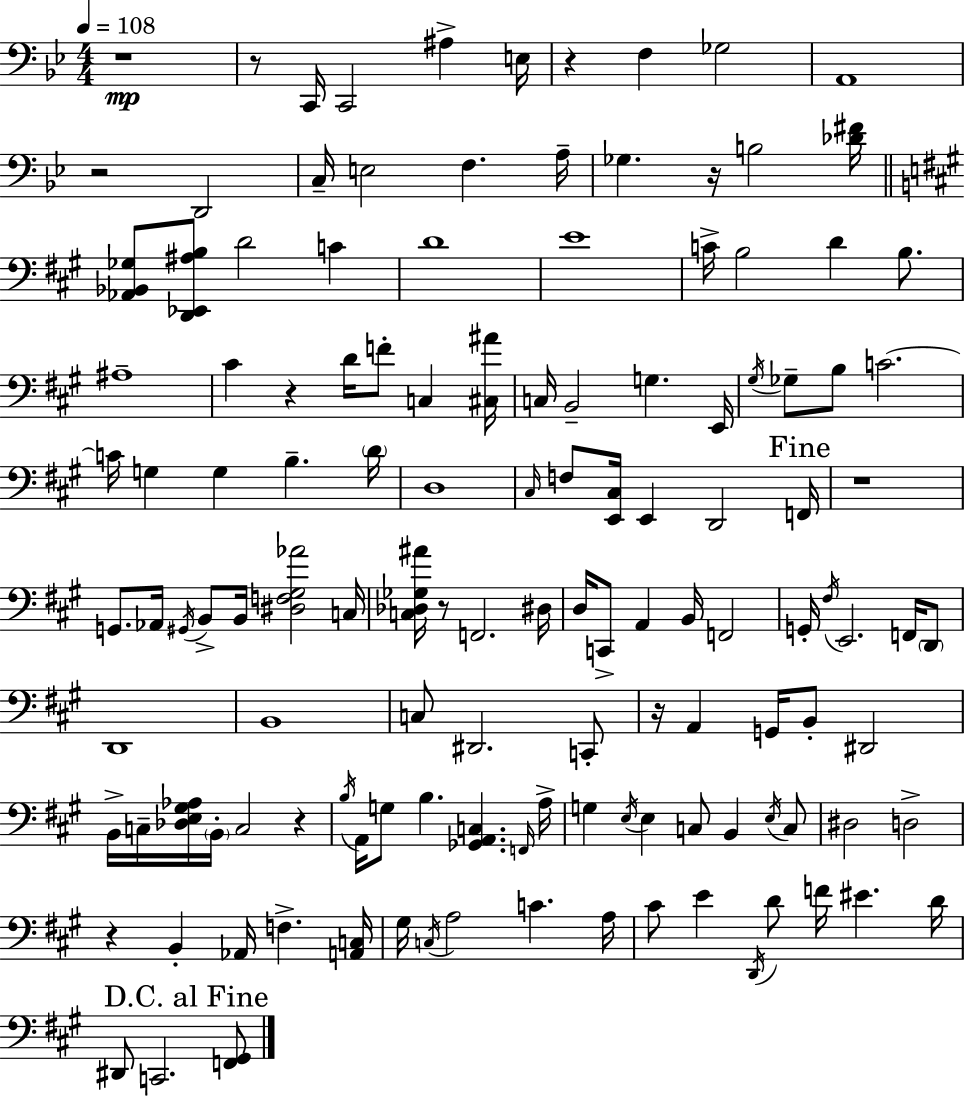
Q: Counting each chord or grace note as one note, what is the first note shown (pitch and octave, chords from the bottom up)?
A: C2